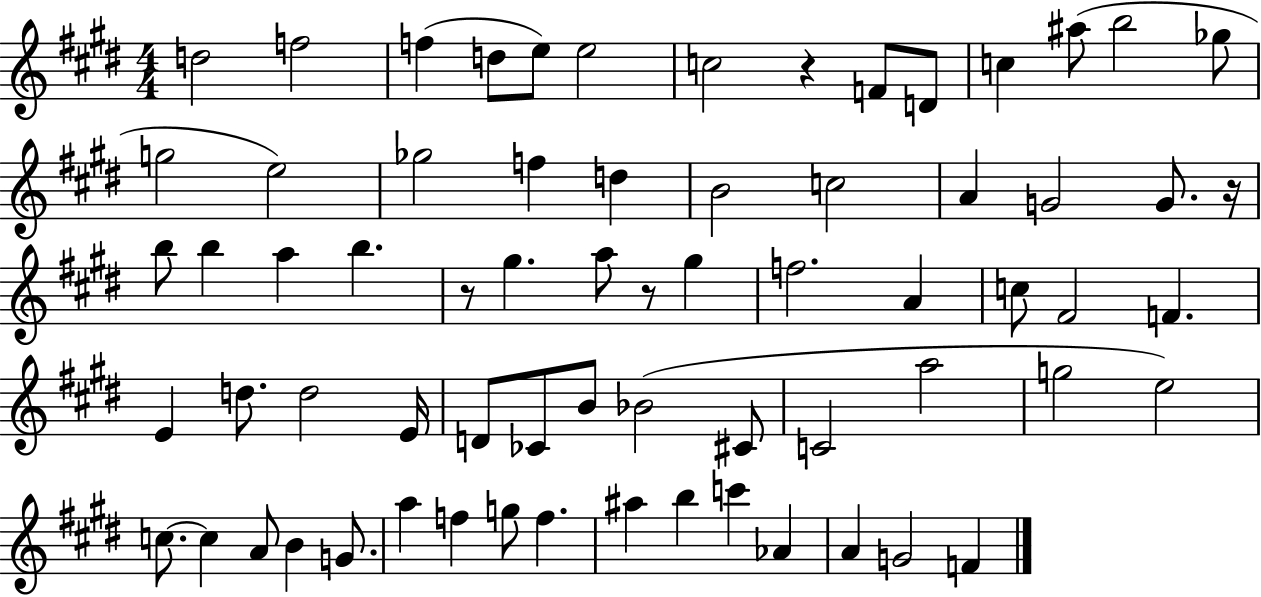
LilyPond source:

{
  \clef treble
  \numericTimeSignature
  \time 4/4
  \key e \major
  d''2 f''2 | f''4( d''8 e''8) e''2 | c''2 r4 f'8 d'8 | c''4 ais''8( b''2 ges''8 | \break g''2 e''2) | ges''2 f''4 d''4 | b'2 c''2 | a'4 g'2 g'8. r16 | \break b''8 b''4 a''4 b''4. | r8 gis''4. a''8 r8 gis''4 | f''2. a'4 | c''8 fis'2 f'4. | \break e'4 d''8. d''2 e'16 | d'8 ces'8 b'8 bes'2( cis'8 | c'2 a''2 | g''2 e''2) | \break c''8.~ c''4 a'8 b'4 g'8. | a''4 f''4 g''8 f''4. | ais''4 b''4 c'''4 aes'4 | a'4 g'2 f'4 | \break \bar "|."
}